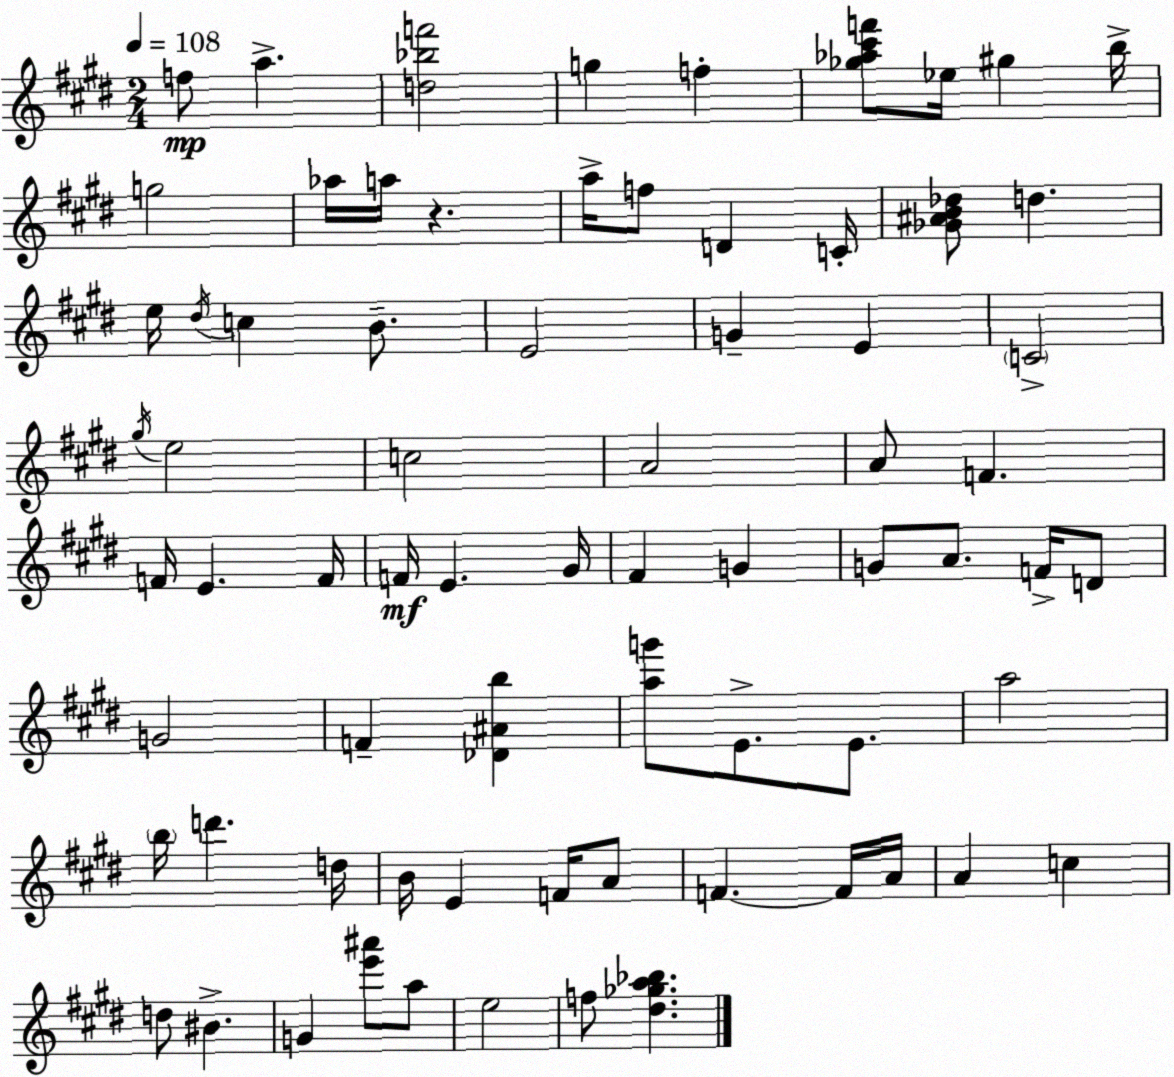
X:1
T:
M:2/4
L:1/8
Q:1/4=108
K:E
!mp!=f !accent!a3 | [=d_b=f']4 | =g2 .=f2 | [_g_ac'=f'] _e/2 ^g2 !accent!b/2 |
=g4 | _a/2 =a/2 z3 | !accent!a/2 =f =D2 .=C/2 | [_G^AB_d] =d3 |
e/2 {/d/2} =c2 !tenuto!B3/2 | E4 | !tenuto!=G2 E2 | !accent!=C4 |
{/g/2} e4 | =c4 | A4 | A =F3 |
=F/2 E3 =F/2 | !mf!=F/2 E3 G/2 | F2 =G2 | =G A3/2 !accent!=F/2 =D |
=G4 | !tenuto!=F2 [_D^Ab]2 | [a=g'] !accent!E3/2 E3/2 | a4 |
b/2 =d'3 =d/2 | B/2 E2 =F/2 A | =F3- =F/2 A/2 | A2 =c2 |
=d !accent!^B3 | =G2 [e'^a'] =a | e4 | =f [d_ga_b]3 |]